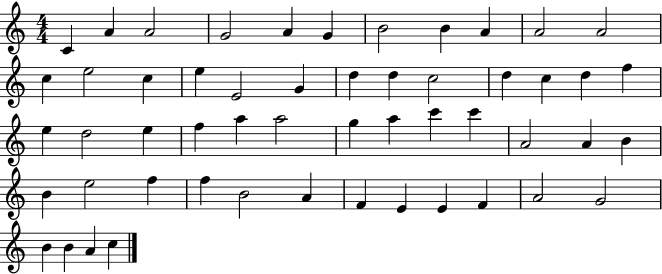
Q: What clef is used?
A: treble